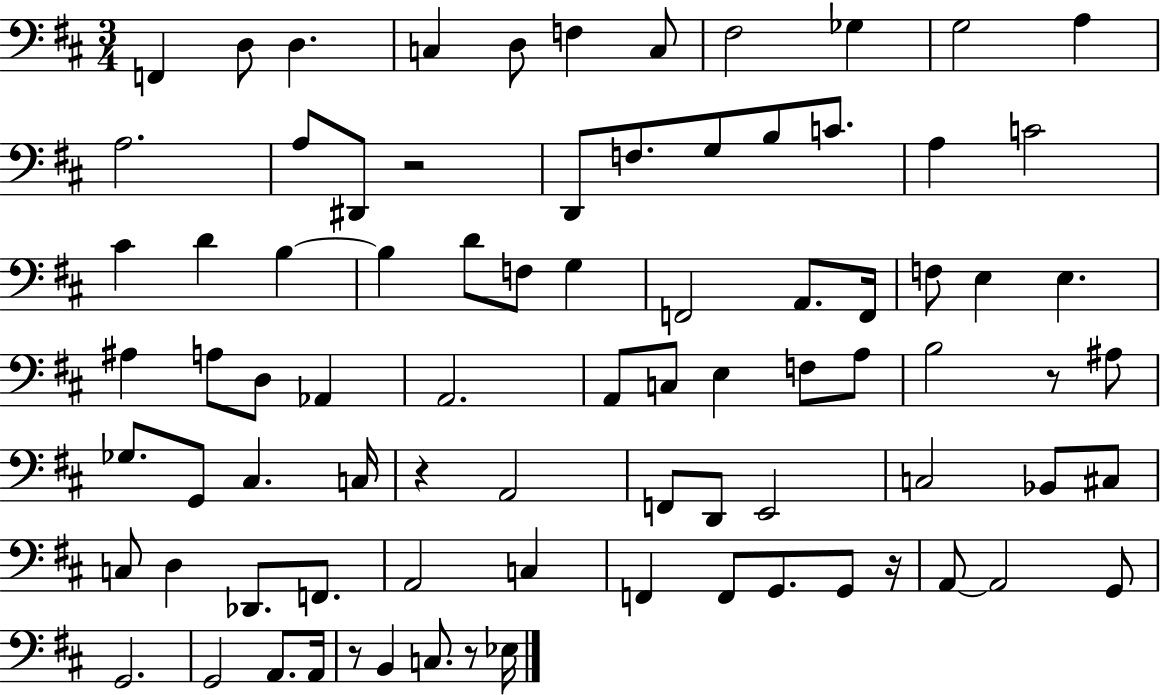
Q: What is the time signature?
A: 3/4